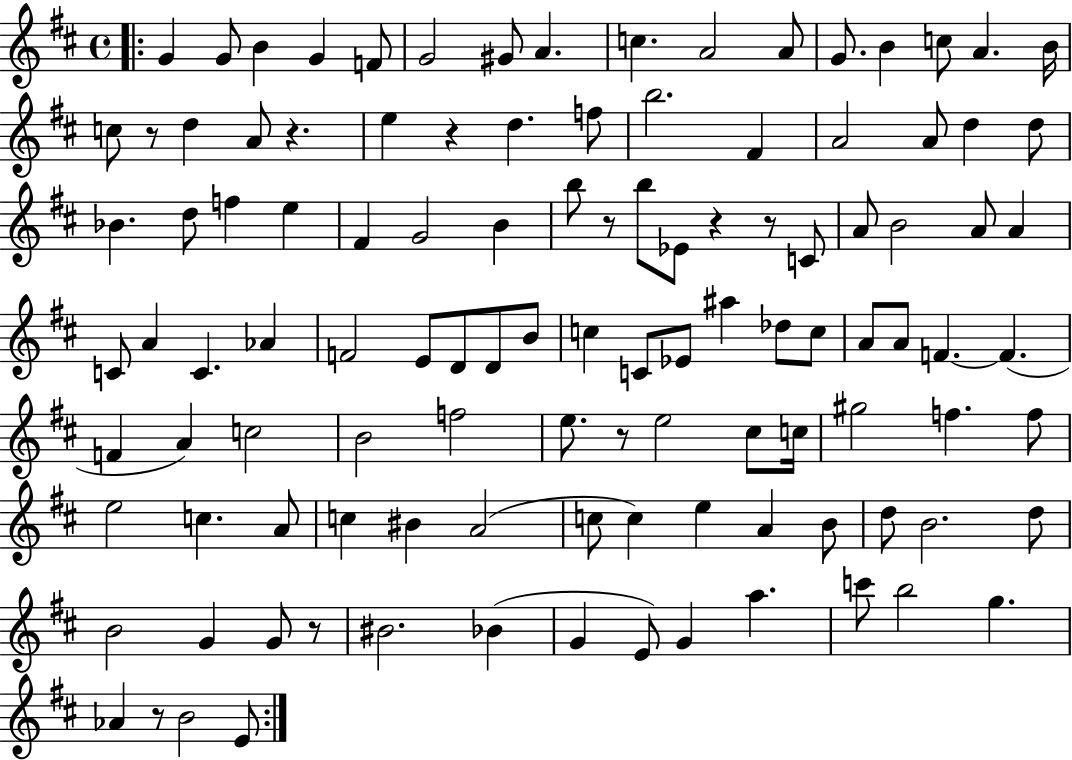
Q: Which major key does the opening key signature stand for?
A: D major